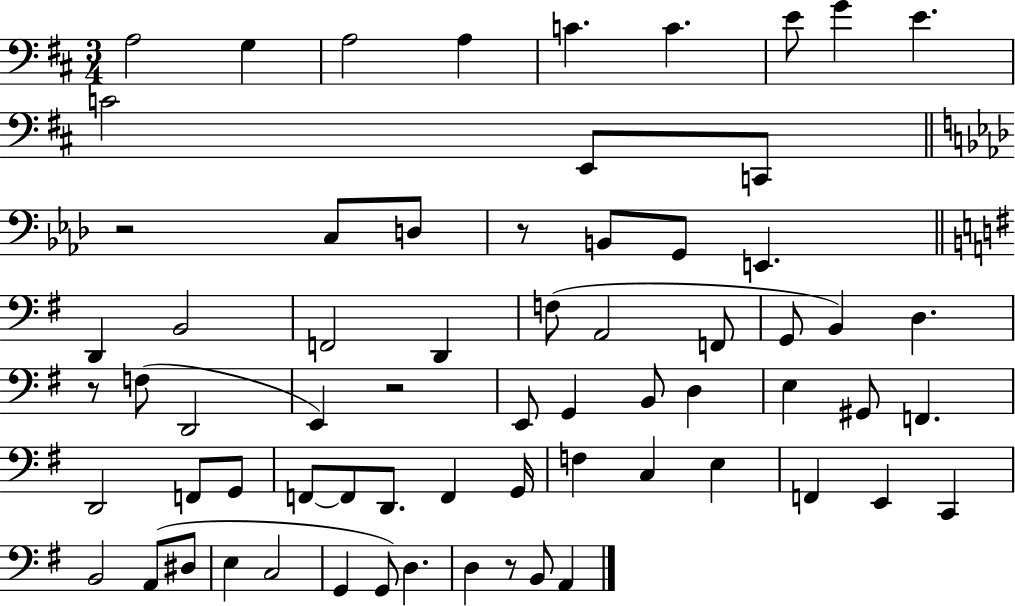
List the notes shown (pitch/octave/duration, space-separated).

A3/h G3/q A3/h A3/q C4/q. C4/q. E4/e G4/q E4/q. C4/h E2/e C2/e R/h C3/e D3/e R/e B2/e G2/e E2/q. D2/q B2/h F2/h D2/q F3/e A2/h F2/e G2/e B2/q D3/q. R/e F3/e D2/h E2/q R/h E2/e G2/q B2/e D3/q E3/q G#2/e F2/q. D2/h F2/e G2/e F2/e F2/e D2/e. F2/q G2/s F3/q C3/q E3/q F2/q E2/q C2/q B2/h A2/e D#3/e E3/q C3/h G2/q G2/e D3/q. D3/q R/e B2/e A2/q